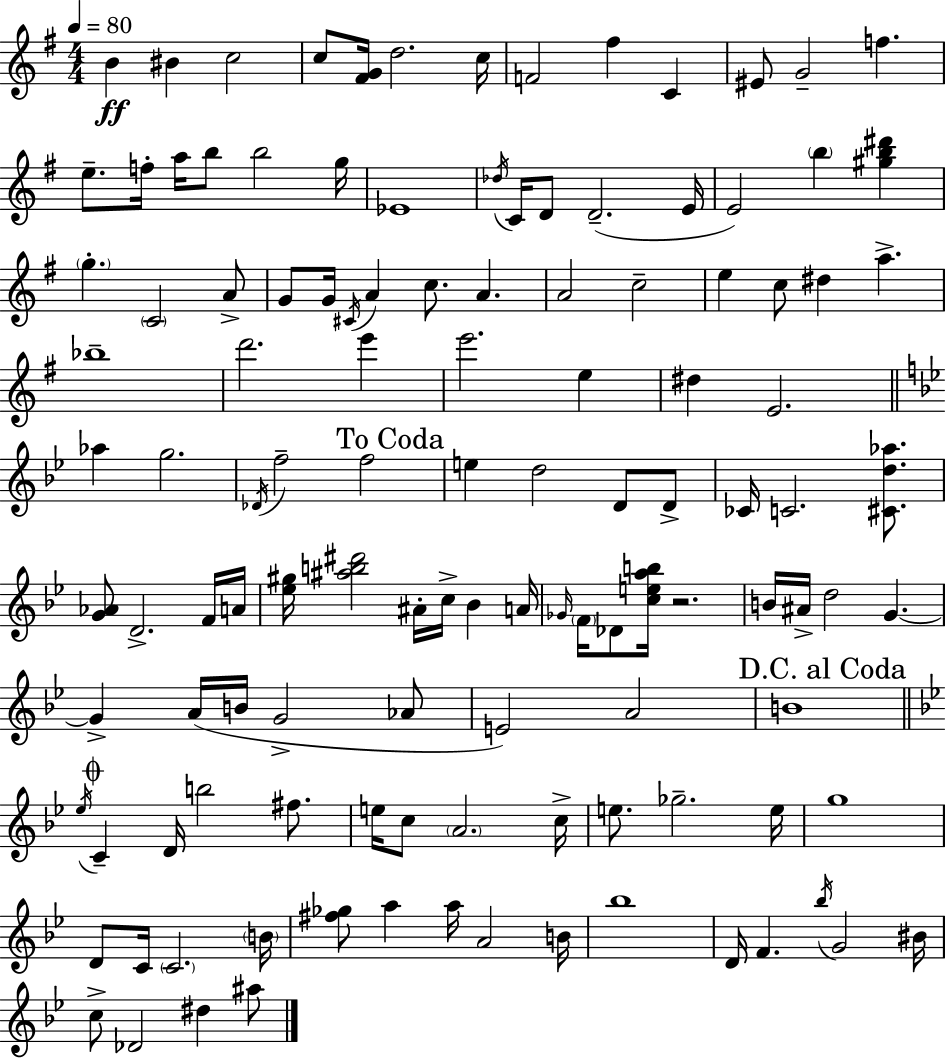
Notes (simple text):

B4/q B#4/q C5/h C5/e [F#4,G4]/s D5/h. C5/s F4/h F#5/q C4/q E#4/e G4/h F5/q. E5/e. F5/s A5/s B5/e B5/h G5/s Eb4/w {Db5/s} C4/s D4/e D4/h. E4/s E4/h B5/q [G#5,B5,D#6]/q G5/q. C4/h A4/e G4/e G4/s {C#4/s} A4/q C5/e. A4/q. A4/h C5/h E5/q C5/e D#5/q A5/q. Bb5/w D6/h. E6/q E6/h. E5/q D#5/q E4/h. Ab5/q G5/h. {Db4/s} F5/h F5/h E5/q D5/h D4/e D4/e Cb4/s C4/h. [C#4,D5,Ab5]/e. [G4,Ab4]/e D4/h. F4/s A4/s [Eb5,G#5]/s [A#5,B5,D#6]/h A#4/s C5/s Bb4/q A4/s {Gb4/s} F4/s Db4/e [C5,E5,A5,B5]/s R/h. B4/s A#4/s D5/h G4/q. G4/q A4/s B4/s G4/h Ab4/e E4/h A4/h B4/w {Eb5/s} C4/q D4/s B5/h F#5/e. E5/s C5/e A4/h. C5/s E5/e. Gb5/h. E5/s G5/w D4/e C4/s C4/h. B4/s [F#5,Gb5]/e A5/q A5/s A4/h B4/s Bb5/w D4/s F4/q. {Bb5/s} G4/h B#4/s C5/e Db4/h D#5/q A#5/e